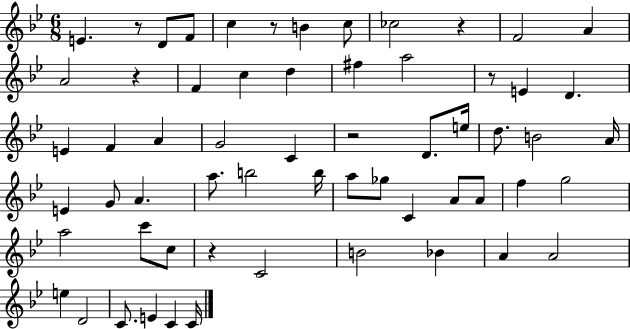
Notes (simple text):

E4/q. R/e D4/e F4/e C5/q R/e B4/q C5/e Cb5/h R/q F4/h A4/q A4/h R/q F4/q C5/q D5/q F#5/q A5/h R/e E4/q D4/q. E4/q F4/q A4/q G4/h C4/q R/h D4/e. E5/s D5/e. B4/h A4/s E4/q G4/e A4/q. A5/e. B5/h B5/s A5/e Gb5/e C4/q A4/e A4/e F5/q G5/h A5/h C6/e C5/e R/q C4/h B4/h Bb4/q A4/q A4/h E5/q D4/h C4/e. E4/q C4/q C4/s